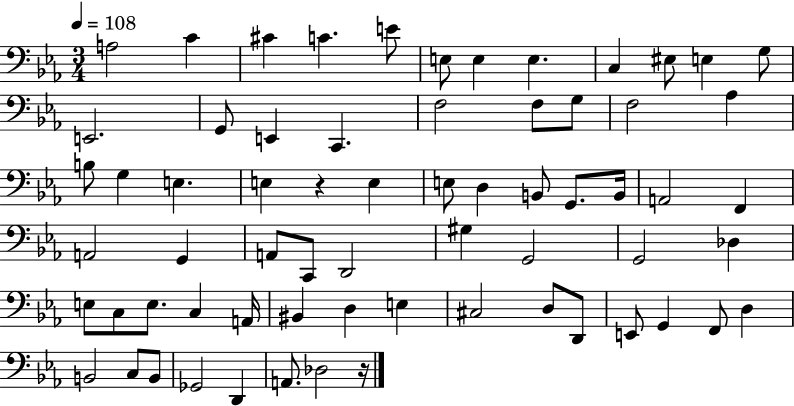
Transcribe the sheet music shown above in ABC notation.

X:1
T:
M:3/4
L:1/8
Q:1/4=108
K:Eb clef=bass
=A,4 C2 | ^C2 =C3 =E | =E, =E,2 =E,3 | C,2 ^E, =E,2 G, |
=E,,6 | G,, =E,,2 C,,3 | F,4 F, G, | F,4 A,2 |
=B, G,2 =E,3 | =E,2 z2 =E,2 | =E, D,2 =B,, G,,3/2 =B,,/2 | =A,,4 F,,2 |
=A,,4 G,,2 | =A,, C,, D,,4 | ^G,2 =G,,4 | G,,4 _D,2 |
=E, C, =E,3/2 C,2 =A,,/2 | ^B,,2 D,2 =E,2 | ^C,4 D, D,, | =E,, G,,2 F,, D,2 |
=B,,4 C, =B,, | _G,,4 D,,2 | =A,,3/2 _D,4 z/2 |]